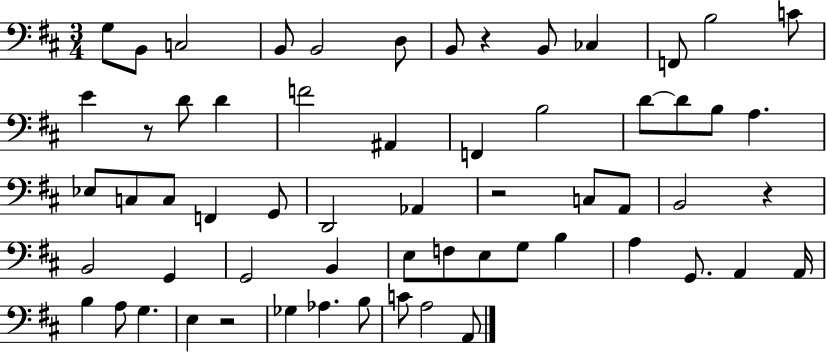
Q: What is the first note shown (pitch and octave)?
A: G3